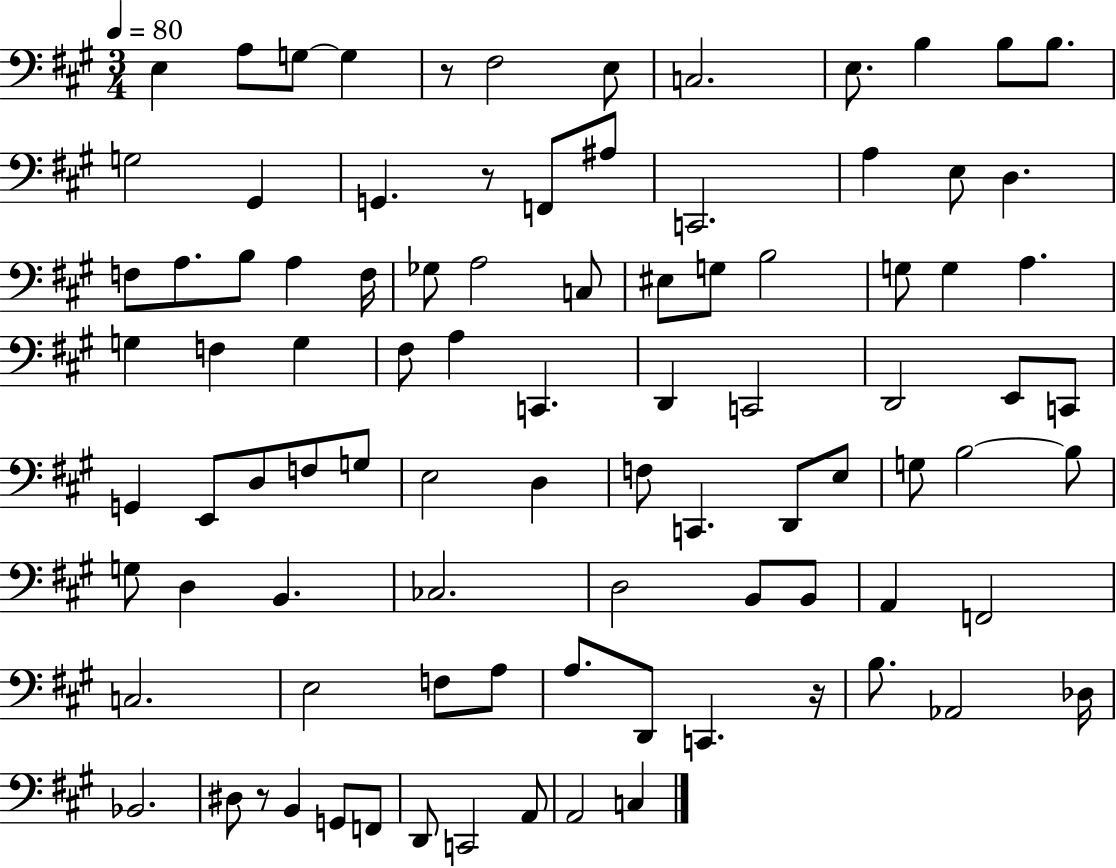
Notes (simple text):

E3/q A3/e G3/e G3/q R/e F#3/h E3/e C3/h. E3/e. B3/q B3/e B3/e. G3/h G#2/q G2/q. R/e F2/e A#3/e C2/h. A3/q E3/e D3/q. F3/e A3/e. B3/e A3/q F3/s Gb3/e A3/h C3/e E#3/e G3/e B3/h G3/e G3/q A3/q. G3/q F3/q G3/q F#3/e A3/q C2/q. D2/q C2/h D2/h E2/e C2/e G2/q E2/e D3/e F3/e G3/e E3/h D3/q F3/e C2/q. D2/e E3/e G3/e B3/h B3/e G3/e D3/q B2/q. Cb3/h. D3/h B2/e B2/e A2/q F2/h C3/h. E3/h F3/e A3/e A3/e. D2/e C2/q. R/s B3/e. Ab2/h Db3/s Bb2/h. D#3/e R/e B2/q G2/e F2/e D2/e C2/h A2/e A2/h C3/q